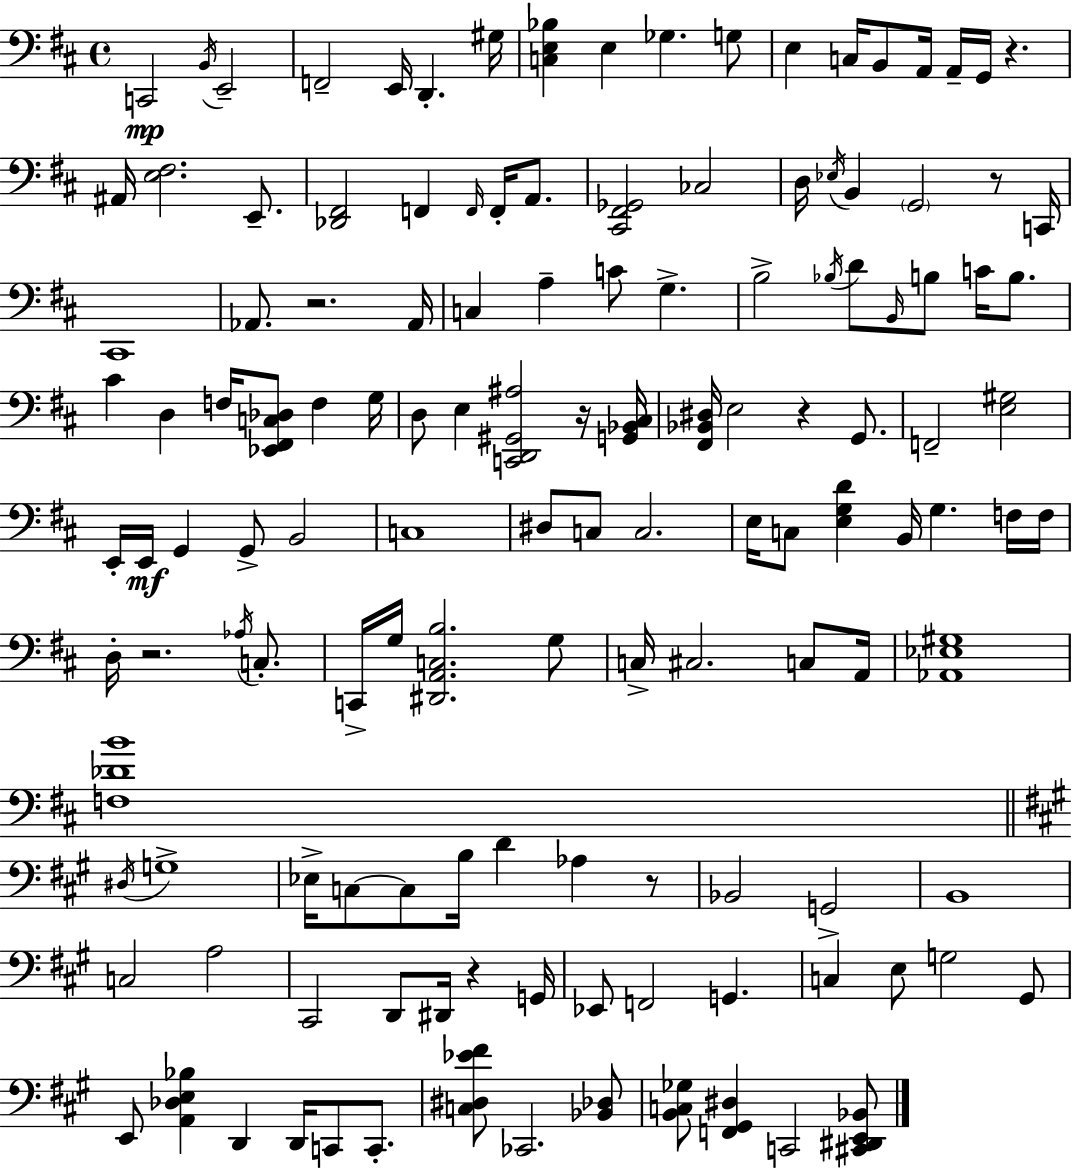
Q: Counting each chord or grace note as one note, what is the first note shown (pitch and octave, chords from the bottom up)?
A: C2